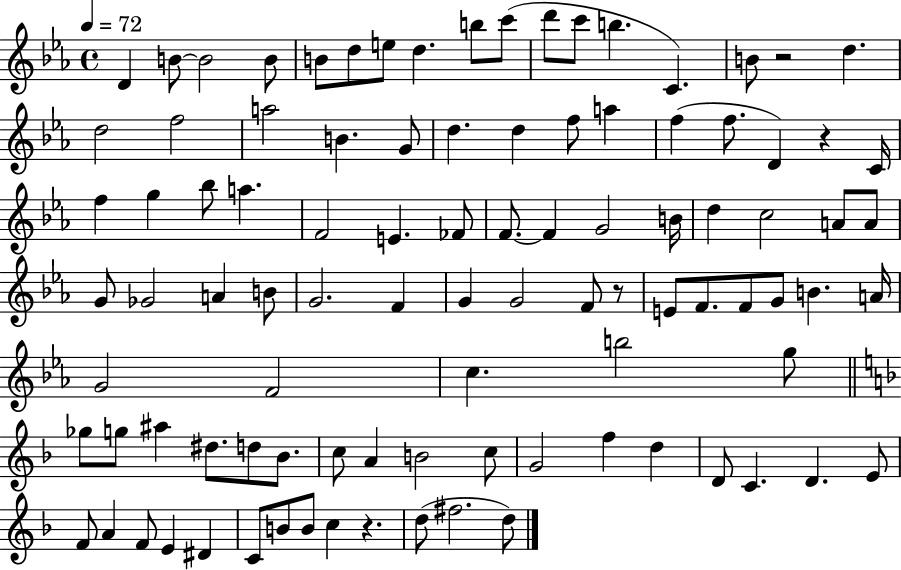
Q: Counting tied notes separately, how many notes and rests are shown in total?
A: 97